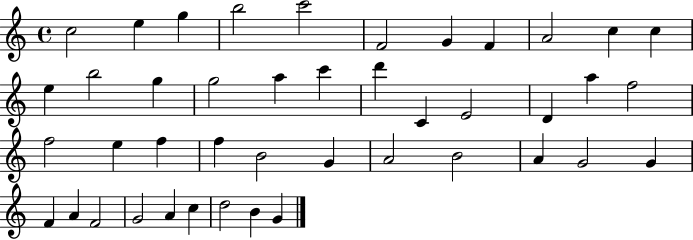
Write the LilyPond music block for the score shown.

{
  \clef treble
  \time 4/4
  \defaultTimeSignature
  \key c \major
  c''2 e''4 g''4 | b''2 c'''2 | f'2 g'4 f'4 | a'2 c''4 c''4 | \break e''4 b''2 g''4 | g''2 a''4 c'''4 | d'''4 c'4 e'2 | d'4 a''4 f''2 | \break f''2 e''4 f''4 | f''4 b'2 g'4 | a'2 b'2 | a'4 g'2 g'4 | \break f'4 a'4 f'2 | g'2 a'4 c''4 | d''2 b'4 g'4 | \bar "|."
}